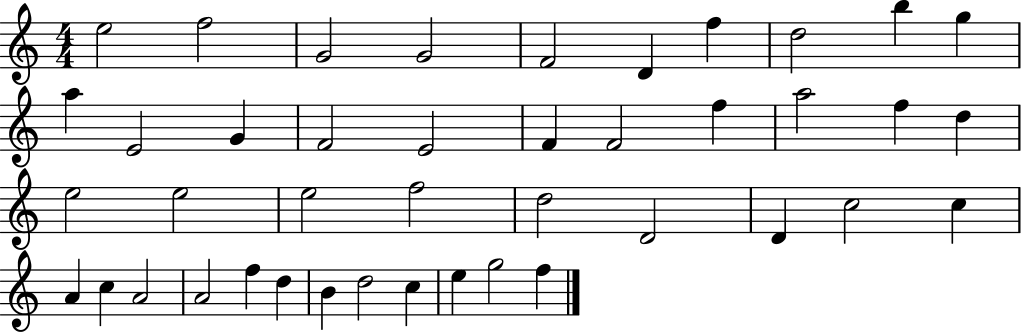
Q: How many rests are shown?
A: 0